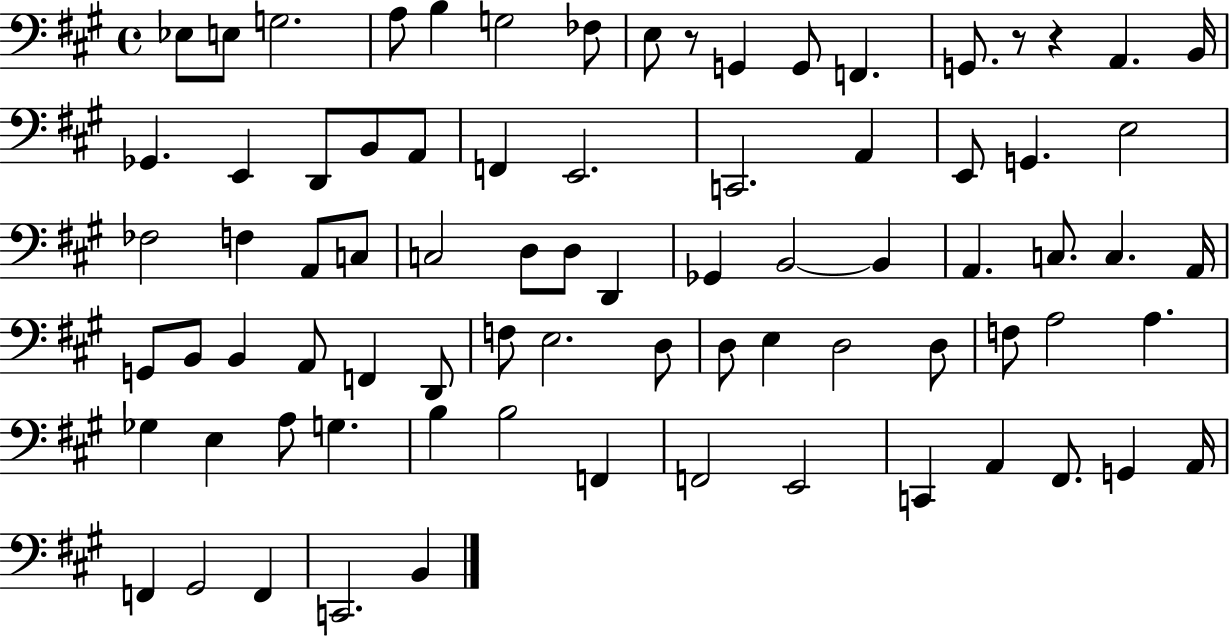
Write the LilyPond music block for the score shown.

{
  \clef bass
  \time 4/4
  \defaultTimeSignature
  \key a \major
  ees8 e8 g2. | a8 b4 g2 fes8 | e8 r8 g,4 g,8 f,4. | g,8. r8 r4 a,4. b,16 | \break ges,4. e,4 d,8 b,8 a,8 | f,4 e,2. | c,2. a,4 | e,8 g,4. e2 | \break fes2 f4 a,8 c8 | c2 d8 d8 d,4 | ges,4 b,2~ b,4 | a,4. c8. c4. a,16 | \break g,8 b,8 b,4 a,8 f,4 d,8 | f8 e2. d8 | d8 e4 d2 d8 | f8 a2 a4. | \break ges4 e4 a8 g4. | b4 b2 f,4 | f,2 e,2 | c,4 a,4 fis,8. g,4 a,16 | \break f,4 gis,2 f,4 | c,2. b,4 | \bar "|."
}